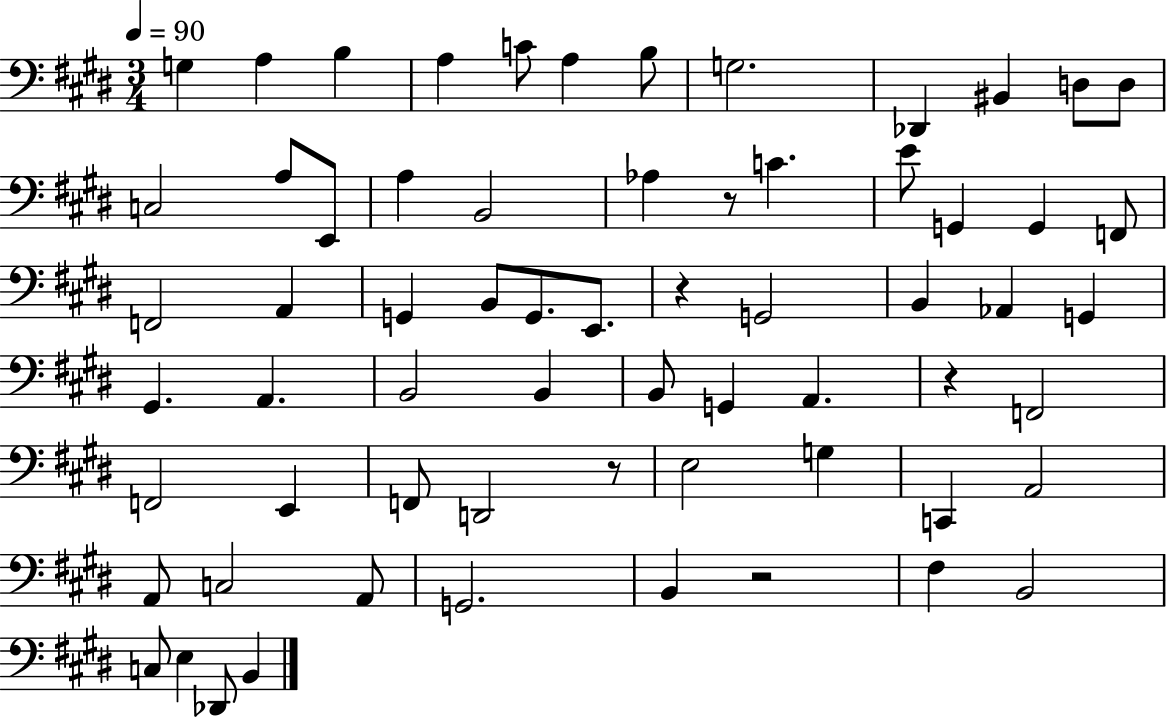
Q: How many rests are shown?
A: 5